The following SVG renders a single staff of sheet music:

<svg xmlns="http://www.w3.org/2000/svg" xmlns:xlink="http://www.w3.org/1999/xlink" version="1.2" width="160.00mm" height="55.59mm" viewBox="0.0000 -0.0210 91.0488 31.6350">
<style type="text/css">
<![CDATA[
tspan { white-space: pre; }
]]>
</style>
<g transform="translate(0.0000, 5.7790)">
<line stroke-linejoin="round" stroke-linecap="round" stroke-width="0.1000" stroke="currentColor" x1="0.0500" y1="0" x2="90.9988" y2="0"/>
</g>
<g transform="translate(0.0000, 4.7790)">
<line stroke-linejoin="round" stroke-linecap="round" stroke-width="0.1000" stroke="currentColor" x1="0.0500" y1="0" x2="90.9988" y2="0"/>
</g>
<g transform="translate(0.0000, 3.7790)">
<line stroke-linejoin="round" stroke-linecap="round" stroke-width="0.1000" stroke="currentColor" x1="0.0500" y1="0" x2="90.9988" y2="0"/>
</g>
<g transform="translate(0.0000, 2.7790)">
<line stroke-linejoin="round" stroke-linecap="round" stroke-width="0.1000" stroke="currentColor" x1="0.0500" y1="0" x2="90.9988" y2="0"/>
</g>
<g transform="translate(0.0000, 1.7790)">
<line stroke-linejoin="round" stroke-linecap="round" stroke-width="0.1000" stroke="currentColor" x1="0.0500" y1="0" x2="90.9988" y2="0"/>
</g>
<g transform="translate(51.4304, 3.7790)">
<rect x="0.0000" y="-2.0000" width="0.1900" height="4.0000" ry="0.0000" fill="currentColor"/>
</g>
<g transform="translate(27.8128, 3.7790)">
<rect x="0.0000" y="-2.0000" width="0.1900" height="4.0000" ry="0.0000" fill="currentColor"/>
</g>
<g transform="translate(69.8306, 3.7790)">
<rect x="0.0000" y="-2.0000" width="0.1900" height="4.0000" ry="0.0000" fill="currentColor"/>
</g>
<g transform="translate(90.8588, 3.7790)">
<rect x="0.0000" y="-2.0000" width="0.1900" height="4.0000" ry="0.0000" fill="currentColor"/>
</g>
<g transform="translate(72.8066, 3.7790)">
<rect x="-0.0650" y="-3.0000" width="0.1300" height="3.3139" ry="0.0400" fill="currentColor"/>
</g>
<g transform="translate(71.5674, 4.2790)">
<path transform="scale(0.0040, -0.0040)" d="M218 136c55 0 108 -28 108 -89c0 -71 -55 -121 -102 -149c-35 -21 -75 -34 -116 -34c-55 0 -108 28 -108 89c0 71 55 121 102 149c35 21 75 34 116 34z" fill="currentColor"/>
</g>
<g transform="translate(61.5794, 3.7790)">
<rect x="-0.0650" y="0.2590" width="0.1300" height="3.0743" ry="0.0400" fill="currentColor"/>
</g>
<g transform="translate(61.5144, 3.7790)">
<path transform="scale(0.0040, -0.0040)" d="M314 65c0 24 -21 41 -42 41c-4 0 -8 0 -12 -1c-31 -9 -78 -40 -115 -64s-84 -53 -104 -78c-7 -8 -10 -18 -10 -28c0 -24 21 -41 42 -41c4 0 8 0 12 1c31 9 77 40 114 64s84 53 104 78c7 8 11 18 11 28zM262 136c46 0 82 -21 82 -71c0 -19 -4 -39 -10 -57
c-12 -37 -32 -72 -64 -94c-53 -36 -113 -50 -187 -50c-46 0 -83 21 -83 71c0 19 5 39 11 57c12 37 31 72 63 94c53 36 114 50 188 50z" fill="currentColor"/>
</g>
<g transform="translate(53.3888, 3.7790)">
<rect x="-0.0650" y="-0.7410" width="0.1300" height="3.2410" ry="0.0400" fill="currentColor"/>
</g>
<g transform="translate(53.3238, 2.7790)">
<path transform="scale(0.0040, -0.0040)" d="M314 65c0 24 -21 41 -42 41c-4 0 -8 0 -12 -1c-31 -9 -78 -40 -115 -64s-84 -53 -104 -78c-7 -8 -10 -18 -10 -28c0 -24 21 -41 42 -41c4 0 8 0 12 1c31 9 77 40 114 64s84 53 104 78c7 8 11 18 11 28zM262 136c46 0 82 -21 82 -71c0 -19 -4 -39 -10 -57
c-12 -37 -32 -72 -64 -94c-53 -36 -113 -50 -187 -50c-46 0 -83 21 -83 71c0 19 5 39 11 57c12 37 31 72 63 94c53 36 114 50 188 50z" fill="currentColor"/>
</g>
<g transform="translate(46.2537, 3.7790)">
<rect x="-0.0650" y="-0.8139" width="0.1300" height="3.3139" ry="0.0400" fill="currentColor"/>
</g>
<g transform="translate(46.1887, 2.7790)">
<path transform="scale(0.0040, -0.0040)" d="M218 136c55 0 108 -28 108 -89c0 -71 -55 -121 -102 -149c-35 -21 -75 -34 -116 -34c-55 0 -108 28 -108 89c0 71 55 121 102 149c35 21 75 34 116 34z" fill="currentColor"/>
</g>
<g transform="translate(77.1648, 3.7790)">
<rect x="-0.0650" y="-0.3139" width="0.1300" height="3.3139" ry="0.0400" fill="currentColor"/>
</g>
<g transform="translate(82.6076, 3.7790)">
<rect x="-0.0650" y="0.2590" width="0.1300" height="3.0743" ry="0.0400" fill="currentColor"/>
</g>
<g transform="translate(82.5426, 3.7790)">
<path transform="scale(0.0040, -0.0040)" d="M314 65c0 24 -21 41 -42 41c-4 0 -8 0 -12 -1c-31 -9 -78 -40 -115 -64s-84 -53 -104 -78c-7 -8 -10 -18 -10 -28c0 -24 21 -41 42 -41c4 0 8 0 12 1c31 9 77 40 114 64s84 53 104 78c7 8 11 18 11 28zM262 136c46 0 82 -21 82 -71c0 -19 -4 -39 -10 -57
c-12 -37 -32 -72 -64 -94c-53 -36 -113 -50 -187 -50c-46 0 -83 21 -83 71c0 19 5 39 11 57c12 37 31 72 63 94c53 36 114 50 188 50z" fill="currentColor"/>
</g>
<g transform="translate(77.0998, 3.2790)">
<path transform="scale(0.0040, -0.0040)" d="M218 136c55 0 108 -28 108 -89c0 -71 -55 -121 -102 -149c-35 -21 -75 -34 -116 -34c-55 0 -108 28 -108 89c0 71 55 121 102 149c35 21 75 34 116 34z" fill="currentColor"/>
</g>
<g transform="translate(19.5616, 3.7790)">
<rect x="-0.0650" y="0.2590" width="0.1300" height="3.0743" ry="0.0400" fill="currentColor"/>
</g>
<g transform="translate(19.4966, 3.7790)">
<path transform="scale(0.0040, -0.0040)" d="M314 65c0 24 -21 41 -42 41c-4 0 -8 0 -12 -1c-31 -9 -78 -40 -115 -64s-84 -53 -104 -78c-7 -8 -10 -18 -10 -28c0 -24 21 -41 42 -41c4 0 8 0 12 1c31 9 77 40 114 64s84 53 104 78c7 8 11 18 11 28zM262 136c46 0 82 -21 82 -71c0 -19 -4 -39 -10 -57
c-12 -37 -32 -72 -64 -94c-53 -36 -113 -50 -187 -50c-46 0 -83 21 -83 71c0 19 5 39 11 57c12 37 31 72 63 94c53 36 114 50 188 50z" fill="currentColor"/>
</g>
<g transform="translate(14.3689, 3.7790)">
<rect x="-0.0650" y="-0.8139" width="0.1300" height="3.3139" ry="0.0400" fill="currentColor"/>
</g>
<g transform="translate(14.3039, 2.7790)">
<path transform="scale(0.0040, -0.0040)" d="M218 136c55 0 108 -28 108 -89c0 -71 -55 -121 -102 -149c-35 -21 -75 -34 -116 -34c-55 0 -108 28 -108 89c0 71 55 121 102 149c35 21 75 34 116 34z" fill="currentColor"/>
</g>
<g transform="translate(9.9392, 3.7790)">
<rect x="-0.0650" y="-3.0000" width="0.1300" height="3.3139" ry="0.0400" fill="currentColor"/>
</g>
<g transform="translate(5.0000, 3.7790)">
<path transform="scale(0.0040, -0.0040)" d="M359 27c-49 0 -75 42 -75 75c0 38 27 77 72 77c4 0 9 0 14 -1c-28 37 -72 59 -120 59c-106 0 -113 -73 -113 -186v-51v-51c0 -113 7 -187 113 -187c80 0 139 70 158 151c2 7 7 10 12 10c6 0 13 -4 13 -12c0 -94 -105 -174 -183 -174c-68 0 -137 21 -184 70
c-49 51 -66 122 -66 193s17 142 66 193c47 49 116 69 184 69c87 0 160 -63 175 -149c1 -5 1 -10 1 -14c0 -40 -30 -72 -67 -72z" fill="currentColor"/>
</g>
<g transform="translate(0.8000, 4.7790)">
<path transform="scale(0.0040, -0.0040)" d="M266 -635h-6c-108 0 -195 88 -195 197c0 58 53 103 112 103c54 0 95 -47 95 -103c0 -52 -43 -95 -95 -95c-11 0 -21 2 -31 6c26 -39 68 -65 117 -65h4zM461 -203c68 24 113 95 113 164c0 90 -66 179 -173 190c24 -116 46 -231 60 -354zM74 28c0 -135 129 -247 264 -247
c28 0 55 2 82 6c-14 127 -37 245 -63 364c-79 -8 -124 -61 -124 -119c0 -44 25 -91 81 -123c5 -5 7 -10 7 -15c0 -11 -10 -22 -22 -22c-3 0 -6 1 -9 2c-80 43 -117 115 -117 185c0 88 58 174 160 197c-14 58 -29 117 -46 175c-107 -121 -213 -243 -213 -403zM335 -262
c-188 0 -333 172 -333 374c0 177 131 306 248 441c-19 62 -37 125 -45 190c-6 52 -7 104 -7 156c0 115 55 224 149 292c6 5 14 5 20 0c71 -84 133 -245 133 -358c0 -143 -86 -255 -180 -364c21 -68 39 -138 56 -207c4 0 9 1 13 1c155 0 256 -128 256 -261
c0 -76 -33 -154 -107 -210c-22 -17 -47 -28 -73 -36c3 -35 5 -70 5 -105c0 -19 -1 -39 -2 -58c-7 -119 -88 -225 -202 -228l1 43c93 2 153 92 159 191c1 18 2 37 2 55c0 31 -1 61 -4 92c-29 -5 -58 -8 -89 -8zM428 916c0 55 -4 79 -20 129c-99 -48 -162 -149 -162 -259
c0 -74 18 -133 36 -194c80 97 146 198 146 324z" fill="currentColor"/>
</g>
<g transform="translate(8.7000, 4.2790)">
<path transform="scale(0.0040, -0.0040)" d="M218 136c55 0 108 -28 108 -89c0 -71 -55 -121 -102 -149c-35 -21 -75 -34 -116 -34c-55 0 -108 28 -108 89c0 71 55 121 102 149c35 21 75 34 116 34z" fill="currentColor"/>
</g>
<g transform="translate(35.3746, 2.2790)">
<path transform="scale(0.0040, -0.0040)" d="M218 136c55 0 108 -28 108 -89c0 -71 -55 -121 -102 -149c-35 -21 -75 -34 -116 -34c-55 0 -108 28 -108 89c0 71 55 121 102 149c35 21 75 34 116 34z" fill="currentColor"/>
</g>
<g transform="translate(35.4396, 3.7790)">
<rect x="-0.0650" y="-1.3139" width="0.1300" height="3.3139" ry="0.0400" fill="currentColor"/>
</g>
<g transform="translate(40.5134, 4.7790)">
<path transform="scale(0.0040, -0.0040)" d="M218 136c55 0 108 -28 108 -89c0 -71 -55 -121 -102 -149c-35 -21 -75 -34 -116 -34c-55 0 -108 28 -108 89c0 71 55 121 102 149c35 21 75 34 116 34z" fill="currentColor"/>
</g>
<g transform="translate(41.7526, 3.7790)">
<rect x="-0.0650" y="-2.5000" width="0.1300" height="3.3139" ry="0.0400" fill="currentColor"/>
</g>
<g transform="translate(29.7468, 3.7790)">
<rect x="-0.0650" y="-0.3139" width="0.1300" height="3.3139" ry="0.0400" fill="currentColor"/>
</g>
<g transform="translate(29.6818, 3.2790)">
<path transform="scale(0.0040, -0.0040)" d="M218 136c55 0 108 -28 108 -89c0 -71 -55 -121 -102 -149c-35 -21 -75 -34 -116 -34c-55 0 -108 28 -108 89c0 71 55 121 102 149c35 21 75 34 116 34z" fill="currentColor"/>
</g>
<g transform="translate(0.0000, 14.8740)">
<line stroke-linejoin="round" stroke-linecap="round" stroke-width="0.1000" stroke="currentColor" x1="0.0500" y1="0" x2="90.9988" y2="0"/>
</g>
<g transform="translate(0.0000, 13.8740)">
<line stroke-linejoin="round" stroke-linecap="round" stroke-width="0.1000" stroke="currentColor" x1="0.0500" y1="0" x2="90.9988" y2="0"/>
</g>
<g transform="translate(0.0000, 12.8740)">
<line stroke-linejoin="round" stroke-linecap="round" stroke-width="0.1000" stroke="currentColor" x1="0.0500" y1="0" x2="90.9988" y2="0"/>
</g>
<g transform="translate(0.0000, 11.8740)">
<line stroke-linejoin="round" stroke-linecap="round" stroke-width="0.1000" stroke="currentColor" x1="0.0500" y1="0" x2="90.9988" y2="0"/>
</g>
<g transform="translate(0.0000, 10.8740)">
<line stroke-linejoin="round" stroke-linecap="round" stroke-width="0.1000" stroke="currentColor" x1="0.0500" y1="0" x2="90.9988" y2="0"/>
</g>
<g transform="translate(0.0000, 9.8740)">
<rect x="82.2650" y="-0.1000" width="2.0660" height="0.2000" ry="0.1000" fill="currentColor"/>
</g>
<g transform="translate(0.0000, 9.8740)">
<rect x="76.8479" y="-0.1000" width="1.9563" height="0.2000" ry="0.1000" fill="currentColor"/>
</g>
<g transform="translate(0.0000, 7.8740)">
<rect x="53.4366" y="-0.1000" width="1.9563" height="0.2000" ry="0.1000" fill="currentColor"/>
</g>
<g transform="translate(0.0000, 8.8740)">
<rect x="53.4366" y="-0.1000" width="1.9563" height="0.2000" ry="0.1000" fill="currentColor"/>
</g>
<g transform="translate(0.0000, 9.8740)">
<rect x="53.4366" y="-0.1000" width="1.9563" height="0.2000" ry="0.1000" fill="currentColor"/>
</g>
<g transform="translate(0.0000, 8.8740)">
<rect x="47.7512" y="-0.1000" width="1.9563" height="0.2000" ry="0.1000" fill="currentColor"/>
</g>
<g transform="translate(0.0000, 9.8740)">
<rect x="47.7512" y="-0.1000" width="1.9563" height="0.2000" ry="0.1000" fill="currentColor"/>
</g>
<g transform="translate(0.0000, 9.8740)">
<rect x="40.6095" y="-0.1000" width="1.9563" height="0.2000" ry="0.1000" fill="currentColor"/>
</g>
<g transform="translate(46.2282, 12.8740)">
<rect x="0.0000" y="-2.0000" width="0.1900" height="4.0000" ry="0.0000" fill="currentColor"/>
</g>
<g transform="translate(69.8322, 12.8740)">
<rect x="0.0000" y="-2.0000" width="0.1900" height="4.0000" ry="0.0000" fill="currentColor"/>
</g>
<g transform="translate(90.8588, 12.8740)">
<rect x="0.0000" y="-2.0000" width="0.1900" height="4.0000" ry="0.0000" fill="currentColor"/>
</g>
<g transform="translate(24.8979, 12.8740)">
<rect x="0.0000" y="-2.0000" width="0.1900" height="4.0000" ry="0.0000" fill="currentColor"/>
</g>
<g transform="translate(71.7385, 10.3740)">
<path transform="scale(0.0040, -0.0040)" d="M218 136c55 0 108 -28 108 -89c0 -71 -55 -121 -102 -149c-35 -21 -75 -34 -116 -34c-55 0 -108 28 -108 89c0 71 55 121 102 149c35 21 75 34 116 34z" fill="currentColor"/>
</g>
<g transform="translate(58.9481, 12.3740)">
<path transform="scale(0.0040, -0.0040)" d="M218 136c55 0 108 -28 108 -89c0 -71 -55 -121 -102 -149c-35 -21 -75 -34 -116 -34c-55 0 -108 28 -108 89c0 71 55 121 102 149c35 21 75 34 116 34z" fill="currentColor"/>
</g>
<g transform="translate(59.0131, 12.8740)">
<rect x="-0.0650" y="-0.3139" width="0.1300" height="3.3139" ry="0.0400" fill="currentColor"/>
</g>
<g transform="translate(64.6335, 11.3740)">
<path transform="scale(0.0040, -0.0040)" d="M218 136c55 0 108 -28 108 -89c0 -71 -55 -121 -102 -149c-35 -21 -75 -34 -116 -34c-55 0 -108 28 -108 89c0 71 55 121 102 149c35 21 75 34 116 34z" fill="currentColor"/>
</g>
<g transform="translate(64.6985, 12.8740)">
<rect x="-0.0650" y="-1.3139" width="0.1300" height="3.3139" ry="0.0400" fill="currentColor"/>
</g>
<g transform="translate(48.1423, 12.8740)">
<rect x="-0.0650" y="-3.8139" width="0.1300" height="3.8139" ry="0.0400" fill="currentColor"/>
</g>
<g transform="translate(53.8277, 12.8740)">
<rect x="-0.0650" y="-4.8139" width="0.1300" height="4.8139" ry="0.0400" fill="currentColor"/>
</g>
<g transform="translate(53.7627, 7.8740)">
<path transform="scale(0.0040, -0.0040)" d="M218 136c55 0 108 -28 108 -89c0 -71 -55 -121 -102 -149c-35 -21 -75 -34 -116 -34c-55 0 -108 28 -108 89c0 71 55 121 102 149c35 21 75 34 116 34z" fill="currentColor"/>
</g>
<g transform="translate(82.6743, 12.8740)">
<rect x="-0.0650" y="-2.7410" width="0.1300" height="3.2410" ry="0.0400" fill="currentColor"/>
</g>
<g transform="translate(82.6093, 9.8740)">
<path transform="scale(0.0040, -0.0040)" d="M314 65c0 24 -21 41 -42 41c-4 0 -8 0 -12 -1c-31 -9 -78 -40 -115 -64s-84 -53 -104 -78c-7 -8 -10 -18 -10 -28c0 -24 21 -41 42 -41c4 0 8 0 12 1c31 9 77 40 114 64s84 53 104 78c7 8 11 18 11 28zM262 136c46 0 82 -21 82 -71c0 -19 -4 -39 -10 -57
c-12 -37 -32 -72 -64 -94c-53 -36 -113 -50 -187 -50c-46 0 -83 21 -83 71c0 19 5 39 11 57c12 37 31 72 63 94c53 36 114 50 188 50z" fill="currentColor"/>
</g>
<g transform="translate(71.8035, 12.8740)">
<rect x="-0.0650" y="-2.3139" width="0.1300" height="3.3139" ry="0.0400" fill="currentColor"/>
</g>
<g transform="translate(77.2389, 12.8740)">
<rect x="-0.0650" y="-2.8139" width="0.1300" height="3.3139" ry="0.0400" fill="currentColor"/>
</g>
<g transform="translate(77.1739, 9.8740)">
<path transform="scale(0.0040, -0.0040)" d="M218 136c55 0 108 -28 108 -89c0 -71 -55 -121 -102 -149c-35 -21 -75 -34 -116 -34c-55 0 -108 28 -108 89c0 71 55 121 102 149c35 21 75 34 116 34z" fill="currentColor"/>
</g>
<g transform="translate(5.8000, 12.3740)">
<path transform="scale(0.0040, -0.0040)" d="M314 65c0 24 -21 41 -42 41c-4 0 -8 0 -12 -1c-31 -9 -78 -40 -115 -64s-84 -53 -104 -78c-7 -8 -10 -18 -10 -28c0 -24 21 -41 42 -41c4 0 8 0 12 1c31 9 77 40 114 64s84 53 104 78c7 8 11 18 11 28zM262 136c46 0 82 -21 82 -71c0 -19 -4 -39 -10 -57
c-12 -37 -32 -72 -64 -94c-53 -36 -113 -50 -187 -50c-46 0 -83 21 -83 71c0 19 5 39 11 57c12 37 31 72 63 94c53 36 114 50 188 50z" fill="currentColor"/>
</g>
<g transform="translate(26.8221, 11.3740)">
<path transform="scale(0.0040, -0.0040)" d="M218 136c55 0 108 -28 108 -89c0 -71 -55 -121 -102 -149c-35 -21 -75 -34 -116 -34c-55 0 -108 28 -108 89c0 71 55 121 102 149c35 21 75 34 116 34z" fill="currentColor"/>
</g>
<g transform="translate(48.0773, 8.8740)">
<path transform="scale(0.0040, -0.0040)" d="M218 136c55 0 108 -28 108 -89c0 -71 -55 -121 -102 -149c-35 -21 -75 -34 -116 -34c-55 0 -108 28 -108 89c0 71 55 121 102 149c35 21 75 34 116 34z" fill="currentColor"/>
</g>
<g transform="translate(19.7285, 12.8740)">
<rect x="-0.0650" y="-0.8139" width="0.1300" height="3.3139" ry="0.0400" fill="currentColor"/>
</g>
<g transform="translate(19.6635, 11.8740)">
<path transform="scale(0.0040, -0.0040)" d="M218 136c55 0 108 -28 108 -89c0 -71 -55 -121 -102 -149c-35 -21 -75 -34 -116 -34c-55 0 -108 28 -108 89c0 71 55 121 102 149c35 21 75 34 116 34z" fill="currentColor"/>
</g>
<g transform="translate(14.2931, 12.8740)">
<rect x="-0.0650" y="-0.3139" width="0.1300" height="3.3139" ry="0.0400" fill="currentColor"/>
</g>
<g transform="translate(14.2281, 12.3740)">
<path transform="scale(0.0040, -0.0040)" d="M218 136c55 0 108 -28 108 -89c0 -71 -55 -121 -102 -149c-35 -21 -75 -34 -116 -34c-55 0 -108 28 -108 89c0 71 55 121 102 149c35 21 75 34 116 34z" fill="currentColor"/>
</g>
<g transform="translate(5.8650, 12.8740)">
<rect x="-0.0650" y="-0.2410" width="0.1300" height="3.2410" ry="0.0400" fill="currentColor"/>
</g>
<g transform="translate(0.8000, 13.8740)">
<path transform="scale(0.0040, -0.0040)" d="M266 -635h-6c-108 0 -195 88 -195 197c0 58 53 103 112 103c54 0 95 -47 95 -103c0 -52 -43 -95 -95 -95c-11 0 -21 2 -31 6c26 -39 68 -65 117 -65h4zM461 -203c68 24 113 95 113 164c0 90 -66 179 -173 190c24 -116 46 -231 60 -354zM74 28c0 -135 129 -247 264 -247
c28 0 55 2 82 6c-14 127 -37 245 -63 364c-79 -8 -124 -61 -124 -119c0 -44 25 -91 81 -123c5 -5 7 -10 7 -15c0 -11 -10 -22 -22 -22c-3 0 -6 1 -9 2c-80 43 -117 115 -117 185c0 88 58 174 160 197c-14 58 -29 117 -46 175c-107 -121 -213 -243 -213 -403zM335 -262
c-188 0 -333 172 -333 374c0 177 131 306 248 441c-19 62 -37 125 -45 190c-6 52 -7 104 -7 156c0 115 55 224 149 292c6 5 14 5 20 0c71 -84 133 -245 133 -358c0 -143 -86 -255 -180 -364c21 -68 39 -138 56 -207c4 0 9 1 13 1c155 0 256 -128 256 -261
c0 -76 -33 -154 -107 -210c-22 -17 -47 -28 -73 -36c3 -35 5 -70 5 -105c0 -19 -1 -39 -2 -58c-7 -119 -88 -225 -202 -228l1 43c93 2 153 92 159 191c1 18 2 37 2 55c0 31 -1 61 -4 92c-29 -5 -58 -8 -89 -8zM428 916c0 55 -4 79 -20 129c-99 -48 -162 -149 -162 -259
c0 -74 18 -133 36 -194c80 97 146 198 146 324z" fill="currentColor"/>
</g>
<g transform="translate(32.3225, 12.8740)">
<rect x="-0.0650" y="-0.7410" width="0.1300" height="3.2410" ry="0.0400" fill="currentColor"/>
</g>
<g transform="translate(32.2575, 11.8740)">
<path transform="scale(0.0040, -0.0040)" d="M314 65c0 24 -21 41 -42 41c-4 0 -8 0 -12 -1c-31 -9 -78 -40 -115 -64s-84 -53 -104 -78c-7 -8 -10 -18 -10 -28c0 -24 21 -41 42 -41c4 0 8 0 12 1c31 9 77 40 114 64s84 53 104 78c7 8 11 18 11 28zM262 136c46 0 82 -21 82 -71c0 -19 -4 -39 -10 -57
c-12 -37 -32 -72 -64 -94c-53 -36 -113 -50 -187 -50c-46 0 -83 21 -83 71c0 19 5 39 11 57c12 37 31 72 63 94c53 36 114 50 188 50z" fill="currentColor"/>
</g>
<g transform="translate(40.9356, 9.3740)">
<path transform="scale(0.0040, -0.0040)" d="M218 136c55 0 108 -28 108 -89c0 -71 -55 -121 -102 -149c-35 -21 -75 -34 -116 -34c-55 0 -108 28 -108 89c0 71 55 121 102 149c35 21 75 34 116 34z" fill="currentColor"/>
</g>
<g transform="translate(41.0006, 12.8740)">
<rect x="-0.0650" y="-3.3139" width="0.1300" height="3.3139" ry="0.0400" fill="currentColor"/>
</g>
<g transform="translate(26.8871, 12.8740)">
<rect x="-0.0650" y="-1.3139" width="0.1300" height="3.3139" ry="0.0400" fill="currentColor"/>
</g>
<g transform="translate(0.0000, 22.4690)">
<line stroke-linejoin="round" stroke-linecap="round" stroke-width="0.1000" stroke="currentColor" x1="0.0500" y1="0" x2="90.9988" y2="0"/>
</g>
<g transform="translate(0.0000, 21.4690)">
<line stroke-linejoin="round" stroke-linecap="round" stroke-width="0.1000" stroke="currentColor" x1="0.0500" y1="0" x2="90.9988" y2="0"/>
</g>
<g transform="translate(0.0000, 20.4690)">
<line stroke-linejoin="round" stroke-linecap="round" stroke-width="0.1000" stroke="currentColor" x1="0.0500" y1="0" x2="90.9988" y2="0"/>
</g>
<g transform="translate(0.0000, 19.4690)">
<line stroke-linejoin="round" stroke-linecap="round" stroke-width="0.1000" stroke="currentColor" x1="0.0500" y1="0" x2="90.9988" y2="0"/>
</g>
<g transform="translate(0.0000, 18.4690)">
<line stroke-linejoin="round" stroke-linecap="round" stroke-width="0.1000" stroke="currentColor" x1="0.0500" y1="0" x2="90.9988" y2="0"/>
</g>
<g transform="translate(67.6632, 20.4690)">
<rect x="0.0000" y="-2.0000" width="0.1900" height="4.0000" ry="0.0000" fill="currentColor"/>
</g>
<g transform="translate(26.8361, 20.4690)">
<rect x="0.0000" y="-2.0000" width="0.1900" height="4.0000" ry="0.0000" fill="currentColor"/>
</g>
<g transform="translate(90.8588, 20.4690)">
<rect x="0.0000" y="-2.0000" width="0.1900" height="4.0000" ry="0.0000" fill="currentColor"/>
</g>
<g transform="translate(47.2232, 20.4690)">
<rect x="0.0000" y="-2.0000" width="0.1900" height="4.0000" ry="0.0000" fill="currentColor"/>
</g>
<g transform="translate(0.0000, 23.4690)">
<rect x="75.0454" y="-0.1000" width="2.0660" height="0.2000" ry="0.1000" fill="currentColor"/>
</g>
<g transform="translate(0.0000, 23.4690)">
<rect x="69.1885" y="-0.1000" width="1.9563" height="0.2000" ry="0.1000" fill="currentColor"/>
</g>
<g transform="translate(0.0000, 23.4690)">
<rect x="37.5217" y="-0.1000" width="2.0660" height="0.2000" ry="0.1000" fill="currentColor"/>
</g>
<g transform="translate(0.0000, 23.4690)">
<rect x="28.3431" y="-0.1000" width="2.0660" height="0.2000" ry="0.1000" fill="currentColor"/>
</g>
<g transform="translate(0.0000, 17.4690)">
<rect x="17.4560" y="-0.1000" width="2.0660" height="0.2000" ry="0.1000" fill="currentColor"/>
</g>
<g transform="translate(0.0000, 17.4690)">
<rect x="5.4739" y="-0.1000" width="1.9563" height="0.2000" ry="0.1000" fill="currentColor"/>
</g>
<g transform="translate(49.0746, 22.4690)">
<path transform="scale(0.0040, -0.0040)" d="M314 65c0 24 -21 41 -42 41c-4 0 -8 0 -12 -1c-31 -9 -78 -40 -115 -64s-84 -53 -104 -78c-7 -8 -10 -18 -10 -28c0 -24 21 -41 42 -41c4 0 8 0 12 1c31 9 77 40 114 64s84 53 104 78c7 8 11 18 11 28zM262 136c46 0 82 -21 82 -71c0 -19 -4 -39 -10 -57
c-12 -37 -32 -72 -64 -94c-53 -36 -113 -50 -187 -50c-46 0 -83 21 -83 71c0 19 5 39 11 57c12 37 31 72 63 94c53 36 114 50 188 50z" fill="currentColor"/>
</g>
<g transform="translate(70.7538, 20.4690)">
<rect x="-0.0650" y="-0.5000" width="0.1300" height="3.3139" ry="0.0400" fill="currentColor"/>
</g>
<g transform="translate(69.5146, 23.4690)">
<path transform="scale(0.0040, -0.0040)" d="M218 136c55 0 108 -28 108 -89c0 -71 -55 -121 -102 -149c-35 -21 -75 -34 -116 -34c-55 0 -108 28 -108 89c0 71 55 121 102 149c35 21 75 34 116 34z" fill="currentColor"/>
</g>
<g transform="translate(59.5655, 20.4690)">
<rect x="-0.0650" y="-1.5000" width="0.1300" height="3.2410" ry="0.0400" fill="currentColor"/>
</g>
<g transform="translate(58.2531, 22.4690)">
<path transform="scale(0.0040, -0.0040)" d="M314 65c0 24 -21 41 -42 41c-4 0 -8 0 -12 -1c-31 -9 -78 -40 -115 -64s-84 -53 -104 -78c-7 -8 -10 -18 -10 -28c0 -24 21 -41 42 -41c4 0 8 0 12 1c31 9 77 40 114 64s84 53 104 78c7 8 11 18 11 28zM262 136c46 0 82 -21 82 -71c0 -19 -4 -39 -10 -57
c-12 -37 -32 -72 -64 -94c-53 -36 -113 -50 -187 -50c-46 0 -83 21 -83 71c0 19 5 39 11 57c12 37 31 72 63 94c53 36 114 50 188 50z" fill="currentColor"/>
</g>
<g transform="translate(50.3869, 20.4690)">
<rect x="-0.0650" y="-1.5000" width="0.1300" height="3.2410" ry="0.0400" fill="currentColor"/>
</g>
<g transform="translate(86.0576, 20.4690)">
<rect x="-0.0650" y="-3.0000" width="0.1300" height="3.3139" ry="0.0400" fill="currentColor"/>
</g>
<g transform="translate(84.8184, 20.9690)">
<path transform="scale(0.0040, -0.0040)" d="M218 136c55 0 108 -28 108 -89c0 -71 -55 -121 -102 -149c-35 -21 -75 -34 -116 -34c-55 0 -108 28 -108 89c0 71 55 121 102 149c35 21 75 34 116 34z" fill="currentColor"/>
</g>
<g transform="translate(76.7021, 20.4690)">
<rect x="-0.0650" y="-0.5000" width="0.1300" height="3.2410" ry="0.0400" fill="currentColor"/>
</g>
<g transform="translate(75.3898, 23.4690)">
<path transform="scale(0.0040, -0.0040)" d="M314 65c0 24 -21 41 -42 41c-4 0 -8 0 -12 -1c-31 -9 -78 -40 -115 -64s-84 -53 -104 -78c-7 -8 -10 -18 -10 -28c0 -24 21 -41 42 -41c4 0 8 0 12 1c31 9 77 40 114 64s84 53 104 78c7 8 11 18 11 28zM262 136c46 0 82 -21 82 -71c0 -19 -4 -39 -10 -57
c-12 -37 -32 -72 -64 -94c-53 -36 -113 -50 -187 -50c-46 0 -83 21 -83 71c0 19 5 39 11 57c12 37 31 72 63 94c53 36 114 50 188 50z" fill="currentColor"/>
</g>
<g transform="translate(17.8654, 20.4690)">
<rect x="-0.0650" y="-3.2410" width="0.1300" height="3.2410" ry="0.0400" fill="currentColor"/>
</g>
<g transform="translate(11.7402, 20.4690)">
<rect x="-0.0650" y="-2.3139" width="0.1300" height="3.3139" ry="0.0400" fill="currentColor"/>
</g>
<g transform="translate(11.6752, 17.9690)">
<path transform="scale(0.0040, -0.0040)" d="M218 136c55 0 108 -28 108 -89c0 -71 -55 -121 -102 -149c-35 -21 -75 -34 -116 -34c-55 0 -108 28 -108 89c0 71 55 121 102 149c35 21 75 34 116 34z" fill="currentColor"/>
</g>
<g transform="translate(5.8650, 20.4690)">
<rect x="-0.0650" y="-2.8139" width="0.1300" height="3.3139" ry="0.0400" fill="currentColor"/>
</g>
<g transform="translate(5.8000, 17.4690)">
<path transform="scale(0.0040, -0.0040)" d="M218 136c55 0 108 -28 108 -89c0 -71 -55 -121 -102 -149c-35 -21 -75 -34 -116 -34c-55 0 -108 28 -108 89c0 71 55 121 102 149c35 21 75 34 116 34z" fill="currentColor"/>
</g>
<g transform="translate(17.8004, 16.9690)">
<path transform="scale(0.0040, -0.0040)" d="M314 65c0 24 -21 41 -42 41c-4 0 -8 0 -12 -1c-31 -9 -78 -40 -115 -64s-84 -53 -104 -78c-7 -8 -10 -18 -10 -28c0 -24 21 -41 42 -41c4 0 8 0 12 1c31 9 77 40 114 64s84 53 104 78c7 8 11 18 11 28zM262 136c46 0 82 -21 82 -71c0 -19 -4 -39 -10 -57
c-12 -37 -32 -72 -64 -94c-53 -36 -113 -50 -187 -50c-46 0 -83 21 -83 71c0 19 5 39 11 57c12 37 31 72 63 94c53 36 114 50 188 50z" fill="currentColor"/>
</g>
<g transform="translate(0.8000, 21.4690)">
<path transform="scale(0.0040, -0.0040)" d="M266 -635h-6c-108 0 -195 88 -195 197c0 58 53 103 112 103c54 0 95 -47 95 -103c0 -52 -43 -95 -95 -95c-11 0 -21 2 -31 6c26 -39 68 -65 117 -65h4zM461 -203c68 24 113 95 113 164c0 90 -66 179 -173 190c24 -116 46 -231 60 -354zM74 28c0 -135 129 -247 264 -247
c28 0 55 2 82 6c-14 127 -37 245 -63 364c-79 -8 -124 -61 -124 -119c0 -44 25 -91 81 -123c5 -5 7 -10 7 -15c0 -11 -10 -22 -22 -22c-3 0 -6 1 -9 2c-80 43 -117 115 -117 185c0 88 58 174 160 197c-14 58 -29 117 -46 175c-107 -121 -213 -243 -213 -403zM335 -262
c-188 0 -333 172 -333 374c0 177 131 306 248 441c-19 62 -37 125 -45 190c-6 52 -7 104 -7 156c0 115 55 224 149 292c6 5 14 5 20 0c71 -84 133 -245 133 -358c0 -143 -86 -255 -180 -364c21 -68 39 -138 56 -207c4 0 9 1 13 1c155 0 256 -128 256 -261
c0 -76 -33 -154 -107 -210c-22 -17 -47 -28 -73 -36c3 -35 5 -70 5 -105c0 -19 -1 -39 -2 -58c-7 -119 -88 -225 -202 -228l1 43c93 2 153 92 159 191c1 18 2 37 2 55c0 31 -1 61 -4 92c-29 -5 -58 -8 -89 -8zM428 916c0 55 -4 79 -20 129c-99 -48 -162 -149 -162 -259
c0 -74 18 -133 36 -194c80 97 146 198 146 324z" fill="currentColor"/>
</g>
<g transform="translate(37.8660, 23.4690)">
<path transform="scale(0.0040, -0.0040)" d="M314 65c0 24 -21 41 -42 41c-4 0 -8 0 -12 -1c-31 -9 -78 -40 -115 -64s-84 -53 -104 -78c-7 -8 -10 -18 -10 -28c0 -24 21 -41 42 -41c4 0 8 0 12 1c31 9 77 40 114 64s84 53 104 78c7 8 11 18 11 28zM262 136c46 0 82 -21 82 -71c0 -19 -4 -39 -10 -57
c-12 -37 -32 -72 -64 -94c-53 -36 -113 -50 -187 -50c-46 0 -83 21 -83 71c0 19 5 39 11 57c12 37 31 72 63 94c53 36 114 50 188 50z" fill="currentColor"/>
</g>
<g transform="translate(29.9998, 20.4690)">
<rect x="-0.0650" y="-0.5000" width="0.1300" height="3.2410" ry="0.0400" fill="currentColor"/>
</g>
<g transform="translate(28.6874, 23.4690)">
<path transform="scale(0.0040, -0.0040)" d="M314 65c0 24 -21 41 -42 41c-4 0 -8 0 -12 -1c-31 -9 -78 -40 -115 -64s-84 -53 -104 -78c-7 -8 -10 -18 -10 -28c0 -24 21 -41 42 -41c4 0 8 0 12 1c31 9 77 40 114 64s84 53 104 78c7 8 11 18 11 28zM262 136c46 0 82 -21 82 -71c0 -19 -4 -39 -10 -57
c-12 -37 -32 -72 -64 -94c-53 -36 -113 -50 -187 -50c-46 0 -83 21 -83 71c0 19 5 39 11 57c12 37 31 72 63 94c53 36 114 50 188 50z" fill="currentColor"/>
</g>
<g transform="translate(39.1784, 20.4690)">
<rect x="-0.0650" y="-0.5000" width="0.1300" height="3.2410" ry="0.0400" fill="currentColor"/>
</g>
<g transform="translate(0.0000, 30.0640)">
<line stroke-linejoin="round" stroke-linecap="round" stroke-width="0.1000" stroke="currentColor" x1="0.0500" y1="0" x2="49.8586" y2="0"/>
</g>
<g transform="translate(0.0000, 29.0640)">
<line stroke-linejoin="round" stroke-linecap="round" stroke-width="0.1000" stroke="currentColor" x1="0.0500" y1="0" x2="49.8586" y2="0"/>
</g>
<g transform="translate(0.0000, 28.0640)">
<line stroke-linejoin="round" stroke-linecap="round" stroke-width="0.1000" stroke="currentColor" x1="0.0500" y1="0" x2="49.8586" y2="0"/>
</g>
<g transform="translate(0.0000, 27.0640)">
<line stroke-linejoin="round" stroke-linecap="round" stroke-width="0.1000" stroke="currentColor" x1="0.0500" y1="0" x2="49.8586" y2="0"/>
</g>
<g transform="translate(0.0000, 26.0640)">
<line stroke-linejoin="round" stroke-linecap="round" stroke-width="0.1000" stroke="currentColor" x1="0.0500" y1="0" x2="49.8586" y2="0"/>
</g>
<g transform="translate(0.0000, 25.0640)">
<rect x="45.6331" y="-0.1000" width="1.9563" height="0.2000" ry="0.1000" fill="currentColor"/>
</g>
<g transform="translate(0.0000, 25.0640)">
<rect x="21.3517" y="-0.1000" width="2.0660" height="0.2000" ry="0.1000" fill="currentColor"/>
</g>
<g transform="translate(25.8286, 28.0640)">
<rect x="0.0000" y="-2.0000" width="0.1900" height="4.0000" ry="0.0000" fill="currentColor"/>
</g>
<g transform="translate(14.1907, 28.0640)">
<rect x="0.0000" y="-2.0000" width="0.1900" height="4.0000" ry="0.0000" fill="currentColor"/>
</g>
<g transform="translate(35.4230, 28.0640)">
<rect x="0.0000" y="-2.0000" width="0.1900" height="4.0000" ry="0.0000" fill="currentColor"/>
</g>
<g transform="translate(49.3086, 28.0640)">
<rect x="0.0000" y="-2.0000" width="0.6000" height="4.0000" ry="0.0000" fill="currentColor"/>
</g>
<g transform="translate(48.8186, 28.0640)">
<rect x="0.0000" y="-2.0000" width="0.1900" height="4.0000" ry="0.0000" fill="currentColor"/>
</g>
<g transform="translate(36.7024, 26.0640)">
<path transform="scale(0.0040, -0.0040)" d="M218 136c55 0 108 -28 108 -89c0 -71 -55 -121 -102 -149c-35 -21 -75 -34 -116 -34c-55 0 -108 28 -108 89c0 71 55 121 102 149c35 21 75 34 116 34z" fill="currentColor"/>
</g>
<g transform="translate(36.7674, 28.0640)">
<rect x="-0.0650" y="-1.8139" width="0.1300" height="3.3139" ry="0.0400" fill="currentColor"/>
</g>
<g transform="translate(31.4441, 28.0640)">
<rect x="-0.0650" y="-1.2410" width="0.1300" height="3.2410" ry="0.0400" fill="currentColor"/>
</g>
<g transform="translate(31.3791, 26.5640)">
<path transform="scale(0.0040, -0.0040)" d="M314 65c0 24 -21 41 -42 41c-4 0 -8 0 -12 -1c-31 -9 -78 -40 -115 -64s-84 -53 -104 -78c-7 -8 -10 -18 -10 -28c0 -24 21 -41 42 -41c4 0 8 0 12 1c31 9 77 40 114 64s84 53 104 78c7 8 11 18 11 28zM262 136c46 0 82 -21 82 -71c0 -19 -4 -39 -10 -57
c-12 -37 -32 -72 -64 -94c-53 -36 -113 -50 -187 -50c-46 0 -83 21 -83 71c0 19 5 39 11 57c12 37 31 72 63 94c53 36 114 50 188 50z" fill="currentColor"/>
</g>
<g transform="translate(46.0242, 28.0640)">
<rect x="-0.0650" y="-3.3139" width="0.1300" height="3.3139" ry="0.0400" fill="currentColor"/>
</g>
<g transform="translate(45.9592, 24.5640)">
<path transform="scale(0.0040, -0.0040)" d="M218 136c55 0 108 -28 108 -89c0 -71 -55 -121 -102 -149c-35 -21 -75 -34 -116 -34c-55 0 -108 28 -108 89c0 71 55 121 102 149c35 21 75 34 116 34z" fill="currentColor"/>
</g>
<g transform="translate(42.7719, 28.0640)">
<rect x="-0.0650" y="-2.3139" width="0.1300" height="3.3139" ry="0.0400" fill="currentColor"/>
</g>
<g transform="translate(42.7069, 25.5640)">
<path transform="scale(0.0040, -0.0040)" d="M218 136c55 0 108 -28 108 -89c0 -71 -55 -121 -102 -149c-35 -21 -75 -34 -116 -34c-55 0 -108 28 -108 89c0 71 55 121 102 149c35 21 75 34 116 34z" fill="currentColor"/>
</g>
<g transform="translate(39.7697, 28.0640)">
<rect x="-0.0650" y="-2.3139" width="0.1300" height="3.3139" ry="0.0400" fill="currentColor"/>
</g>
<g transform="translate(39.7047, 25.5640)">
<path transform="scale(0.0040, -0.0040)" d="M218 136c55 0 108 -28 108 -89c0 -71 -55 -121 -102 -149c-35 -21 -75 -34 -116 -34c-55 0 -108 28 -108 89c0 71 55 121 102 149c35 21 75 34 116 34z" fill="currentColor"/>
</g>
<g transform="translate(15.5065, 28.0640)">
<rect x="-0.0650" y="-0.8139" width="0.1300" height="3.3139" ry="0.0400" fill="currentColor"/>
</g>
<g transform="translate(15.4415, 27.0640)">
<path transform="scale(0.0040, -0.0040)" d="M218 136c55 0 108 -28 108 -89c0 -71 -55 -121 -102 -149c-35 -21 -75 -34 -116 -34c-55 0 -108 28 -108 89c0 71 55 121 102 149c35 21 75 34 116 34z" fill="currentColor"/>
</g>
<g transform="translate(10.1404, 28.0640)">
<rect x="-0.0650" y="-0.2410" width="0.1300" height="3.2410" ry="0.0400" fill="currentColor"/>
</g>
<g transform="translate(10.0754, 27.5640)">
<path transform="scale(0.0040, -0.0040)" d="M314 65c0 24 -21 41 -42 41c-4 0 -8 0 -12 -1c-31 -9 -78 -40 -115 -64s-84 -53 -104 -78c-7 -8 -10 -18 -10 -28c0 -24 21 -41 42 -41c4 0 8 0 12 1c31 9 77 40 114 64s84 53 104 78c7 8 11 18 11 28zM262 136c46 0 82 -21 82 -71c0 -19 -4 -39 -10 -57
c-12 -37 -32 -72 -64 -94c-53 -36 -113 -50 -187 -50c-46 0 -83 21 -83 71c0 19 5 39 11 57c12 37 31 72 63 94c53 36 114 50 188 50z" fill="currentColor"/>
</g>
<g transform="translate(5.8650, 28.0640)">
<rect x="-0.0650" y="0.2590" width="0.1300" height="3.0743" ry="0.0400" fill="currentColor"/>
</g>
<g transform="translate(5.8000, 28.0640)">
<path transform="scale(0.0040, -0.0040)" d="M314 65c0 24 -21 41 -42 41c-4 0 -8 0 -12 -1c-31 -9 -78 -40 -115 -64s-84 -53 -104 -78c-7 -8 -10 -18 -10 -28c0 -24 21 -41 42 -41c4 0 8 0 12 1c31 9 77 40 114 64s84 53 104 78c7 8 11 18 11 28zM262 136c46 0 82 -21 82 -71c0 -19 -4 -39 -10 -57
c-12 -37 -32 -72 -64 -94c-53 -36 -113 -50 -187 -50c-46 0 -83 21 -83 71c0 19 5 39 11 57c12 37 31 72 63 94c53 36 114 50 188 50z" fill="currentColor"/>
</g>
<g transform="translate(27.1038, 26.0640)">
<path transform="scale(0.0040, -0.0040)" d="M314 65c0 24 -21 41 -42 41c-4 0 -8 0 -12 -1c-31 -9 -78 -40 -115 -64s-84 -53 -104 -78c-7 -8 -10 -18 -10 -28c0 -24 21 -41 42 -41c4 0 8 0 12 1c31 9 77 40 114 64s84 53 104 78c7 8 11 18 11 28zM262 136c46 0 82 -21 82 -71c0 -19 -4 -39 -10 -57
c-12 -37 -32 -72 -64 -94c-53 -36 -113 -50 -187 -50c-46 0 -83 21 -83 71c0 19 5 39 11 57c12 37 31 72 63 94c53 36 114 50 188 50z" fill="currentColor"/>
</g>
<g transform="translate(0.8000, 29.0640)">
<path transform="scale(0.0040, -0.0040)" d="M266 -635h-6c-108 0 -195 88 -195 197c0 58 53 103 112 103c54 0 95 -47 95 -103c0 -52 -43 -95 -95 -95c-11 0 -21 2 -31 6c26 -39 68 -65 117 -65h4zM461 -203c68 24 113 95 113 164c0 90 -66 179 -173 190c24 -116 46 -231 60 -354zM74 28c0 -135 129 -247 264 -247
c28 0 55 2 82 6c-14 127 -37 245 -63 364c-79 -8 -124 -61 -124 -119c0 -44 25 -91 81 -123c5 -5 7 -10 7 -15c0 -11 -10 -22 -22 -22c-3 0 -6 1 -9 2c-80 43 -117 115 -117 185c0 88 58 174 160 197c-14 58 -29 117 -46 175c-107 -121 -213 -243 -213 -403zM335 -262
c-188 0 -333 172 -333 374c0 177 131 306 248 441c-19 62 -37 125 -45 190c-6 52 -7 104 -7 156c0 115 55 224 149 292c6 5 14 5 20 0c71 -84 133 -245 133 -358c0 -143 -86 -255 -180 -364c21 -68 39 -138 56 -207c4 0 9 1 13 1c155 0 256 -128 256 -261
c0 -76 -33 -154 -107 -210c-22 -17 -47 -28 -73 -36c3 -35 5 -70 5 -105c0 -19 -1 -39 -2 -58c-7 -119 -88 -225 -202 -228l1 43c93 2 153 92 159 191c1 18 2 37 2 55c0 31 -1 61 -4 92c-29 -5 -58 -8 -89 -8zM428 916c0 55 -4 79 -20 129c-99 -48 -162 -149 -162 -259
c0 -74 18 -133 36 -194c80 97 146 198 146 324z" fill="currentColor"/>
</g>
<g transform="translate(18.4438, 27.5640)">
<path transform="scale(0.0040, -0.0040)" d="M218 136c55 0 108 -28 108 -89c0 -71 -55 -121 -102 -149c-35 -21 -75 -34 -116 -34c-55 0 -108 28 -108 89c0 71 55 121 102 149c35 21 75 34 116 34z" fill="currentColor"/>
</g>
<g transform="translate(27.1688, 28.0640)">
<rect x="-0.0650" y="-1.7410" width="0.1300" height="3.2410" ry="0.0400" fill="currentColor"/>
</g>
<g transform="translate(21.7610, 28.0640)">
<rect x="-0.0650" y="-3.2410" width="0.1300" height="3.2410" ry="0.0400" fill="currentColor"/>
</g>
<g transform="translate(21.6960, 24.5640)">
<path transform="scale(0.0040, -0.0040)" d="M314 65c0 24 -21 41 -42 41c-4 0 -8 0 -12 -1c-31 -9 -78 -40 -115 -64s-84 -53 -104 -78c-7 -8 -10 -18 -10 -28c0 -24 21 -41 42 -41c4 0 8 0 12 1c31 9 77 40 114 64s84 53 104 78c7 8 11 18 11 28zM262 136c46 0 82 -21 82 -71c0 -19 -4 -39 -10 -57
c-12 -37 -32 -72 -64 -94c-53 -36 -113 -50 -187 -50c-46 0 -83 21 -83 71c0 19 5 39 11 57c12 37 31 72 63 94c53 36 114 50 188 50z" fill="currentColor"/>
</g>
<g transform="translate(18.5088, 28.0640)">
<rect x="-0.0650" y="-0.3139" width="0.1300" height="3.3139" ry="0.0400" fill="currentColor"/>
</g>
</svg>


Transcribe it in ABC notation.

X:1
T:
M:C
L:1/8
K:C
A2 d2 B4 | c2 e2 G2 d2 | d4 B4 | A2 c2 B4 |
c4 c2 d2 | e2 d4 b2 | c'2 e'2 c2 e2 | g2 a2 a4 |
a2 g2 b4 | C4 C4 | E4 E4 | C2 C4 A2 |
B4 c4 | d2 c2 b4 | f4 e4 | f2 g2 g2 b2 |]